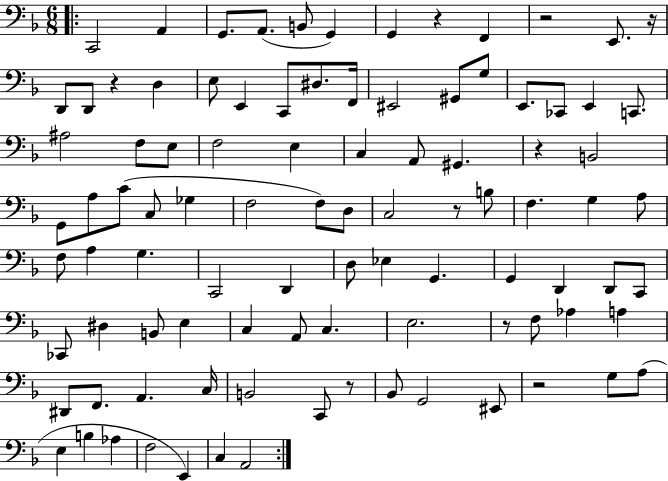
{
  \clef bass
  \numericTimeSignature
  \time 6/8
  \key f \major
  \repeat volta 2 { \bar ".|:" c,2 a,4 | g,8. a,8.( b,8 g,4) | g,4 r4 f,4 | r2 e,8. r16 | \break d,8 d,8 r4 d4 | e8 e,4 c,8 dis8. f,16 | eis,2 gis,8 g8 | e,8. ces,8 e,4 c,8. | \break ais2 f8 e8 | f2 e4 | c4 a,8 gis,4. | r4 b,2 | \break g,8 a8 c'8( c8 ges4 | f2 f8) d8 | c2 r8 b8 | f4. g4 a8 | \break f8 a4 g4. | c,2 d,4 | d8 ees4 g,4. | g,4 d,4 d,8 c,8 | \break ces,8 dis4 b,8 e4 | c4 a,8 c4. | e2. | r8 f8 aes4 a4 | \break dis,8 f,8. a,4. c16 | b,2 c,8 r8 | bes,8 g,2 eis,8 | r2 g8 a8( | \break e4 b4 aes4 | f2 e,4) | c4 a,2 | }
}